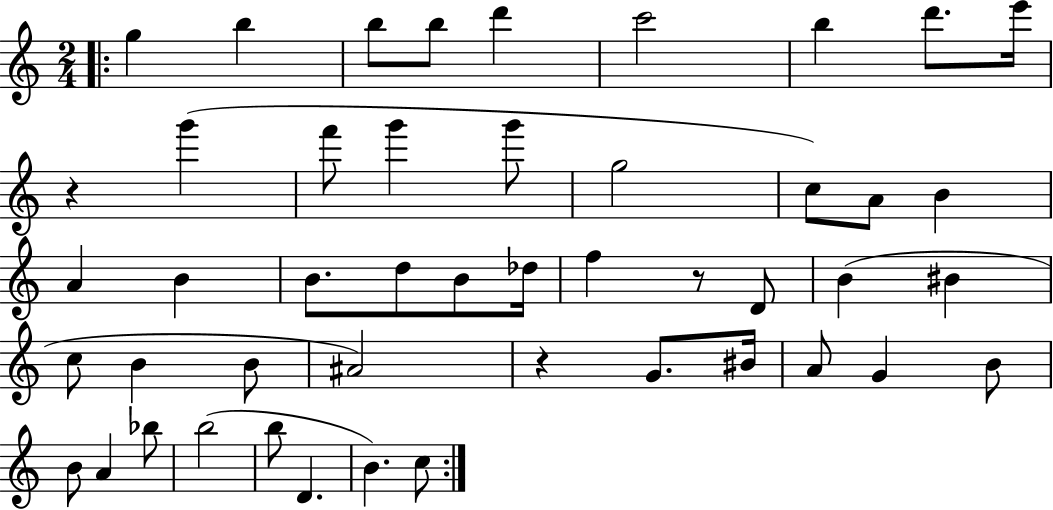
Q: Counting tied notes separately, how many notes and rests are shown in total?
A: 47